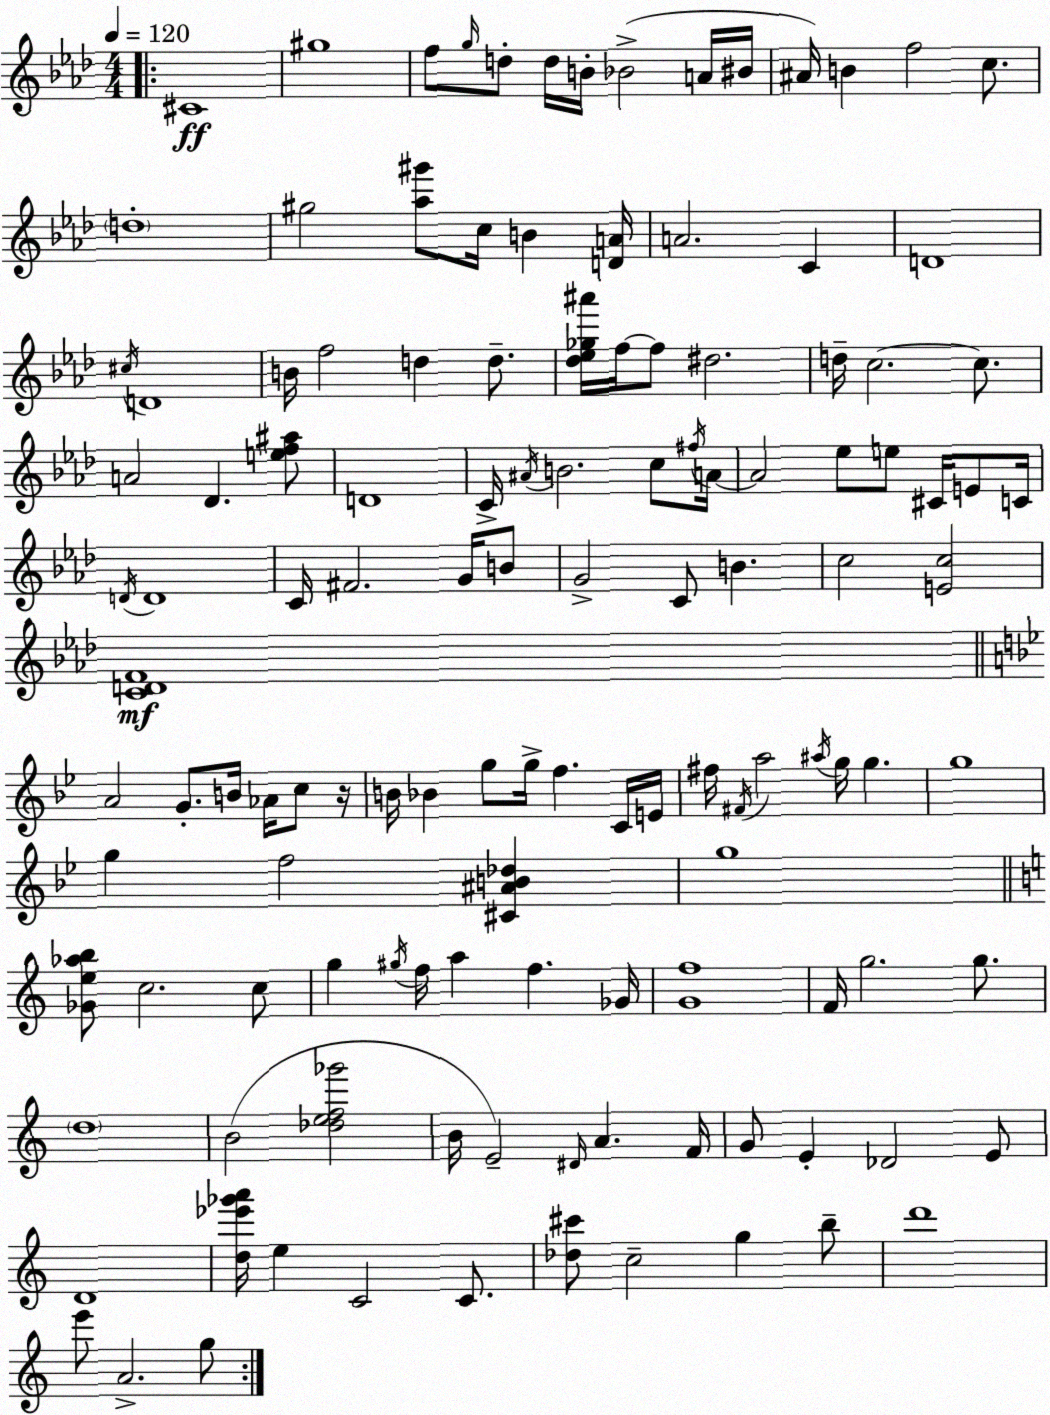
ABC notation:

X:1
T:
M:4/4
L:1/8
Q:1/4=120
K:Fm
|: !ff!^C8 | ^g8 | f {g/2} .=d =d/2 .=B/2 (!accent!_B4 =A/2 ^B/2 | ^A/2) =B2 f4 c3/2 |
.=d8 | ^g4 [a^g'] c/2 =B2 [=D=A]/2 | =A6 C2 | =D8 |
{/^c/2} =D8 | =B/2 f4 =d2 !tenuto!=d3/2 | [de_g^a']/2 f/2- f ^d6 | !tenuto!=d/2 c6- c3/2 |
=A4 D3 [=ef^a] | =D8 | !accent!C/2 {/^A/2} =B6 c {/^f/2} =A/2- | =A4 e =e ^C/2 =E =C/2 |
{/=D/2} =D8 | C/2 ^F6 G/2 =B | !accent!G4 C =B3 | c4 [=Ec]4 |
!mf![C=DF]8 ||
K:Bb
A4 .G3/2 =B/2 _A/2 c z/2 | =B/2 _B2 g !accent!g/2 f3 C/2 =E/2 | ^f/2 {/^F/2} a4 {/^a/2} g/2 g3 | g8 |
g2 f4 [^C^A=B_d]2 | g8 ||
K:Am
[_Ge_ab] c6 c | g2 {/^g/2} f/2 a2 f3 _G/2 | [Gf]8 | F/2 g6 g3/2 |
d8 | (B4 [_def_g']4 | B/2 !tenuto!E4) {^D/2} A3 F/2 | G .E2 _D4 E |
D8 | [d_e'_g'a']/2 =e2 C4 C3/2 | [_d^c'] !tenuto!=c4 g2 !tenuto!b | d'8 |
e' !accent!A6 g :|